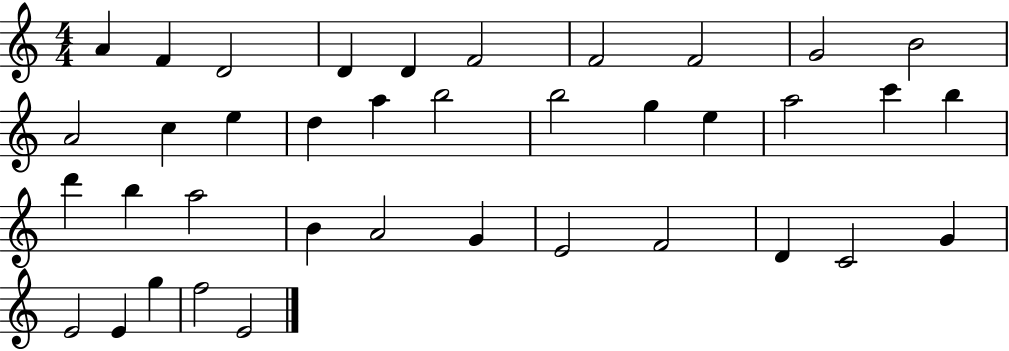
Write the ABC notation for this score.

X:1
T:
M:4/4
L:1/8
K:C
A2 F2 D4 | D2 D2 F4 | F4 F4 | G4 B4 |
A4 c2 e2 | d2 a2 b4 | b4 g2 e2 | a4 c'2 b2 |
d'2 b2 a4 | B2 A4 G2 | E4 F4 | D2 C4 G2 |
E4 E2 g2 | f4 E4 |]